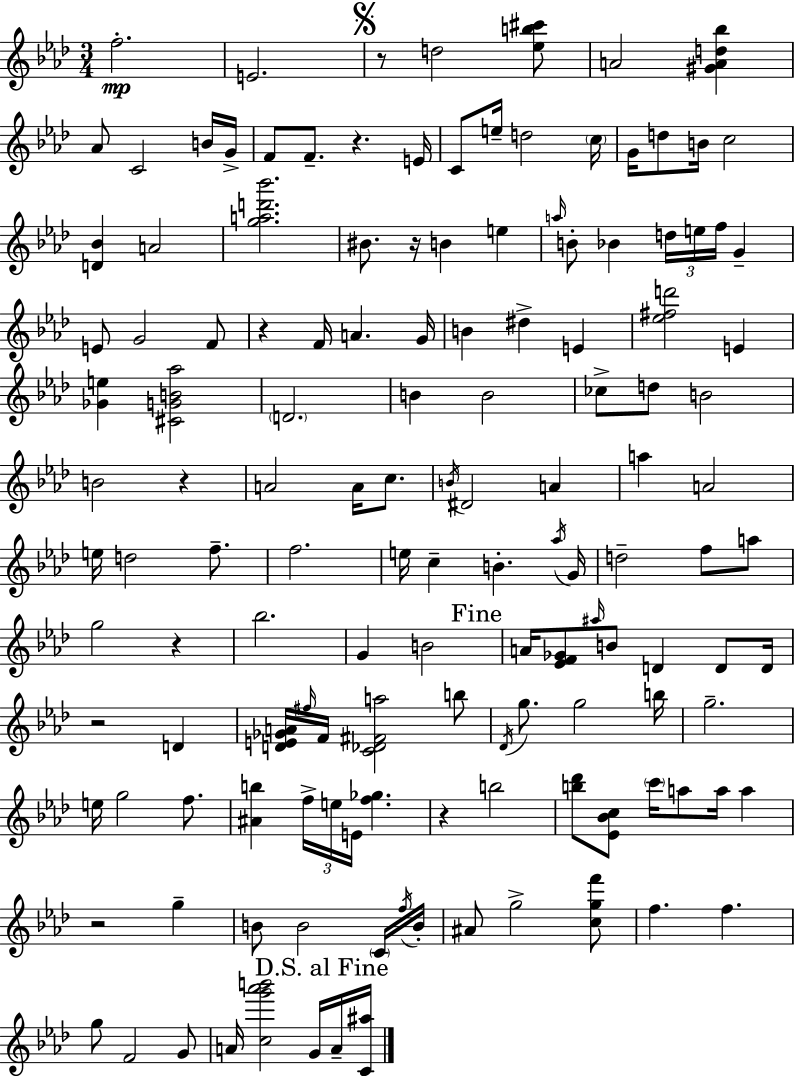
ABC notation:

X:1
T:
M:3/4
L:1/8
K:Fm
!mp!.f6 | =E6 !segno!| z =d4 [e=b^c'] | =A4 [^G=A=db]2 |
A C4 =B/2 !accent!G/2 | F !tenuto!F3/2 z3 =E/2 | C !tenuto!=e/2 =d4 c/2 | G/2 =d =B/2 c4 |
[=DB]2 =A4 | [g=a=d'b']6 | ^B3/2 z/2 =B2 =e2 | {=a/2} .=B _B2 (3=d/2 =e/2 f/2 !tenuto!G2 |
=E G4 F | z2 F/2 =A3 G/2 | =B2 !accent!^d2 =E2 | [e^f=d']4 =E2 |
[_G=e]2 [^C=G=Ba]4 | =D6 | =B2 =B4 | !accent!_c =d =B4 |
=B4 z2 | =A4 =A/2 c3/2 | {/=B/2} ^D4 =A2 | =a2 =A4 |
=e/2 =d4 !tenuto!f3/2 | f6 | =e/2 !tenuto!c2 .=B3 {/a/2} G/2 | !tenuto!=d4 f =a |
g4 z2 | b6 | G2 =B4 "^Fine"| =A/2 [EF_G] {^a/2} =B =D2 =D =D/2 |
z4 =D2 | [=D=E_G=A]/2 {^f/2} =F/2 [C_D^F=a]4 =b | {/D/2} g3/2 g4 =b/2 | !tenuto!g6 |
=e/2 g4 f3/2 | [^A=b]2 (3!accent!f/2 =e/2 =E/2 [f_g]3 | z2 =b4 | [=bd'] [E_Bc] c'/2 =a =a/2 =a2 |
z4 !tenuto!g2 | =B =B4 C/2 {/f/2} .=B/2 | ^A !accent!g4 [cgf'] | f3 f3 |
g F4 G | =A/2 [cg'_a'=b']4 G/2 !tenuto!=A/2 [C^a]/2 "^D.S. al Fine"|]